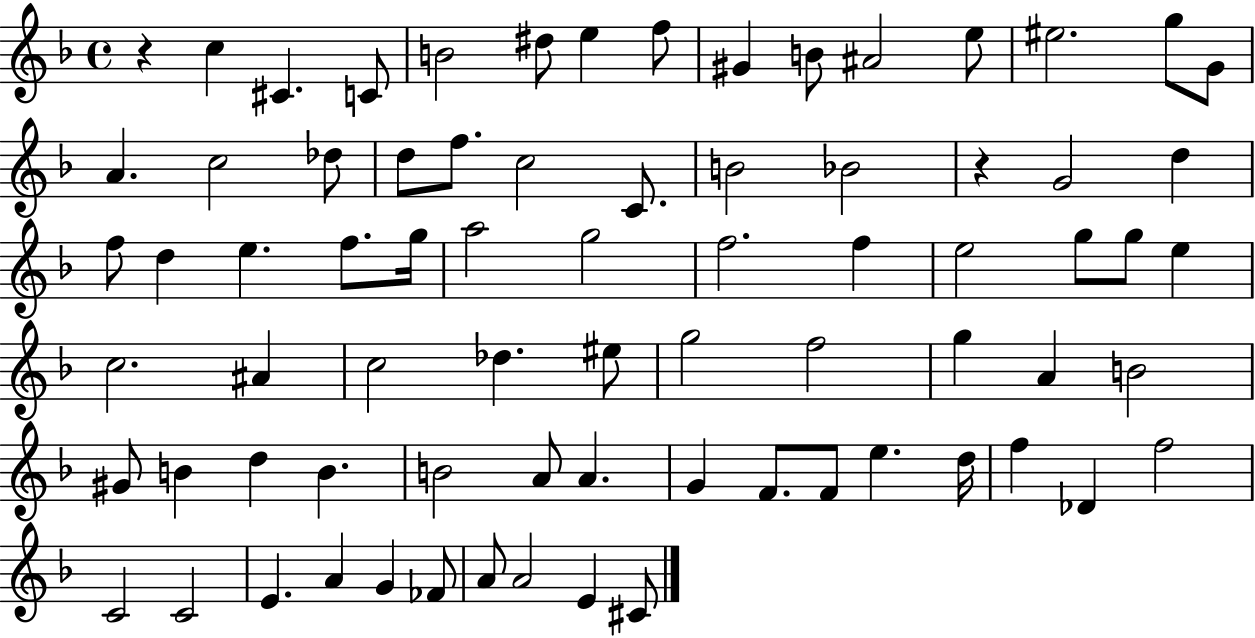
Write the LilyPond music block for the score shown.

{
  \clef treble
  \time 4/4
  \defaultTimeSignature
  \key f \major
  r4 c''4 cis'4. c'8 | b'2 dis''8 e''4 f''8 | gis'4 b'8 ais'2 e''8 | eis''2. g''8 g'8 | \break a'4. c''2 des''8 | d''8 f''8. c''2 c'8. | b'2 bes'2 | r4 g'2 d''4 | \break f''8 d''4 e''4. f''8. g''16 | a''2 g''2 | f''2. f''4 | e''2 g''8 g''8 e''4 | \break c''2. ais'4 | c''2 des''4. eis''8 | g''2 f''2 | g''4 a'4 b'2 | \break gis'8 b'4 d''4 b'4. | b'2 a'8 a'4. | g'4 f'8. f'8 e''4. d''16 | f''4 des'4 f''2 | \break c'2 c'2 | e'4. a'4 g'4 fes'8 | a'8 a'2 e'4 cis'8 | \bar "|."
}